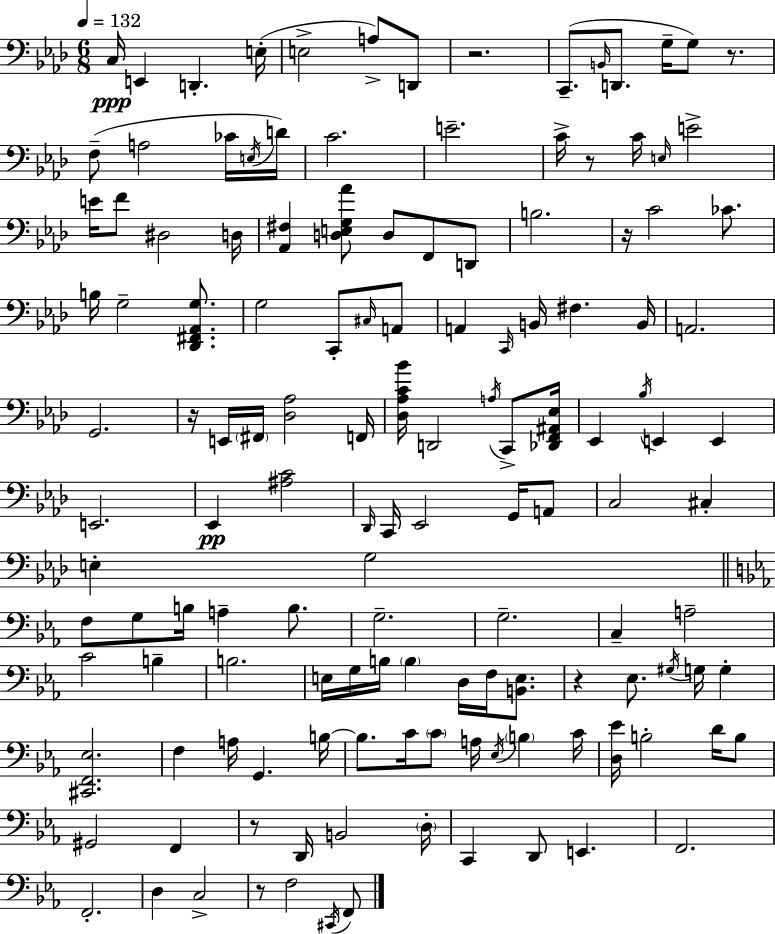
X:1
T:
M:6/8
L:1/8
Q:1/4=132
K:Fm clef=bass
!ppp!C,/2 =E,,2 .=D,,3 (.=E,/2 | !accent!=E,4 !accent!=A,) =D,, | z6 | (!tenuto!C,,3/2 {=B,,/2} =D,,3/2 !tenuto!G,/2 G,) z3/2 |
(!tenuto!F, =A,4 _C/2 {/=E,/2} =D/2) | C6 | !tenuto!=E6 | !accent!C/2 z C/2 {=E,/2} !accent!=E4 |
=E/2 F ^D,4 =D,/2 | [A,,^F,]2 [=D,=E,G,A] =D, =F,, =D,, | =B,6 | z/2 C4 _C3/2 |
=B,/2 !tenuto!G,4 [D,,^F,,A,,G,]3/2 | G,4 .C,, {^C,/2} =A,, | =A,,2 {C,,/2} =B,,/2 ^F,3 =B,,/2 | =A,,6 |
G,,6 | z/2 =E,,/2 ^F,,/2 [D,A,]4 =F,,/2 | [D,A,CB]/2 =D,,4 {/=A,/2} !accent!C,, [_D,,F,,^A,,E,]/2 | E,,2 {/B,/2} =E,,2 =E,,2 |
=E,,6 | !pp!E,,2 [^A,C]4 | {D,,/2} C,,/2 E,,4 G,,/2 =A,, | C,4 .^C,2 |
.=E,2 G,4 ||
K:Eb clef=bass
F, G, =B,/2 !tenuto!=A,2 =B,3/2 | !tenuto!G,6 | !tenuto!G,6 | !tenuto!C,2 !tenuto!=A,4 |
C4 !tenuto!=B,2 | =B,6 | =E,/2 G,/2 =B,/2 =B,2 D,/2 F,/2 [=B,,=E,]3/2 | z2 E,3/2 {/^G,/2} =G,/2 .=G,2 |
[^C,,F,,E,]6 | F,2 =A,/2 G,,3 =B,/2- | =B,3/2 C/2 C =A,/2 {/E,/2} =B,2 C/2 | [D,E]/2 .=B,4 D/2 =B, |
^G,,4 F,,2 | z D,,/2 =B,,4 .D,/2 | C,,2 D,, =E,,3 | F,,6 |
.F,,6 | D,2 !accent!C,4 | z F,4 {/^C,,/2} F,, |]